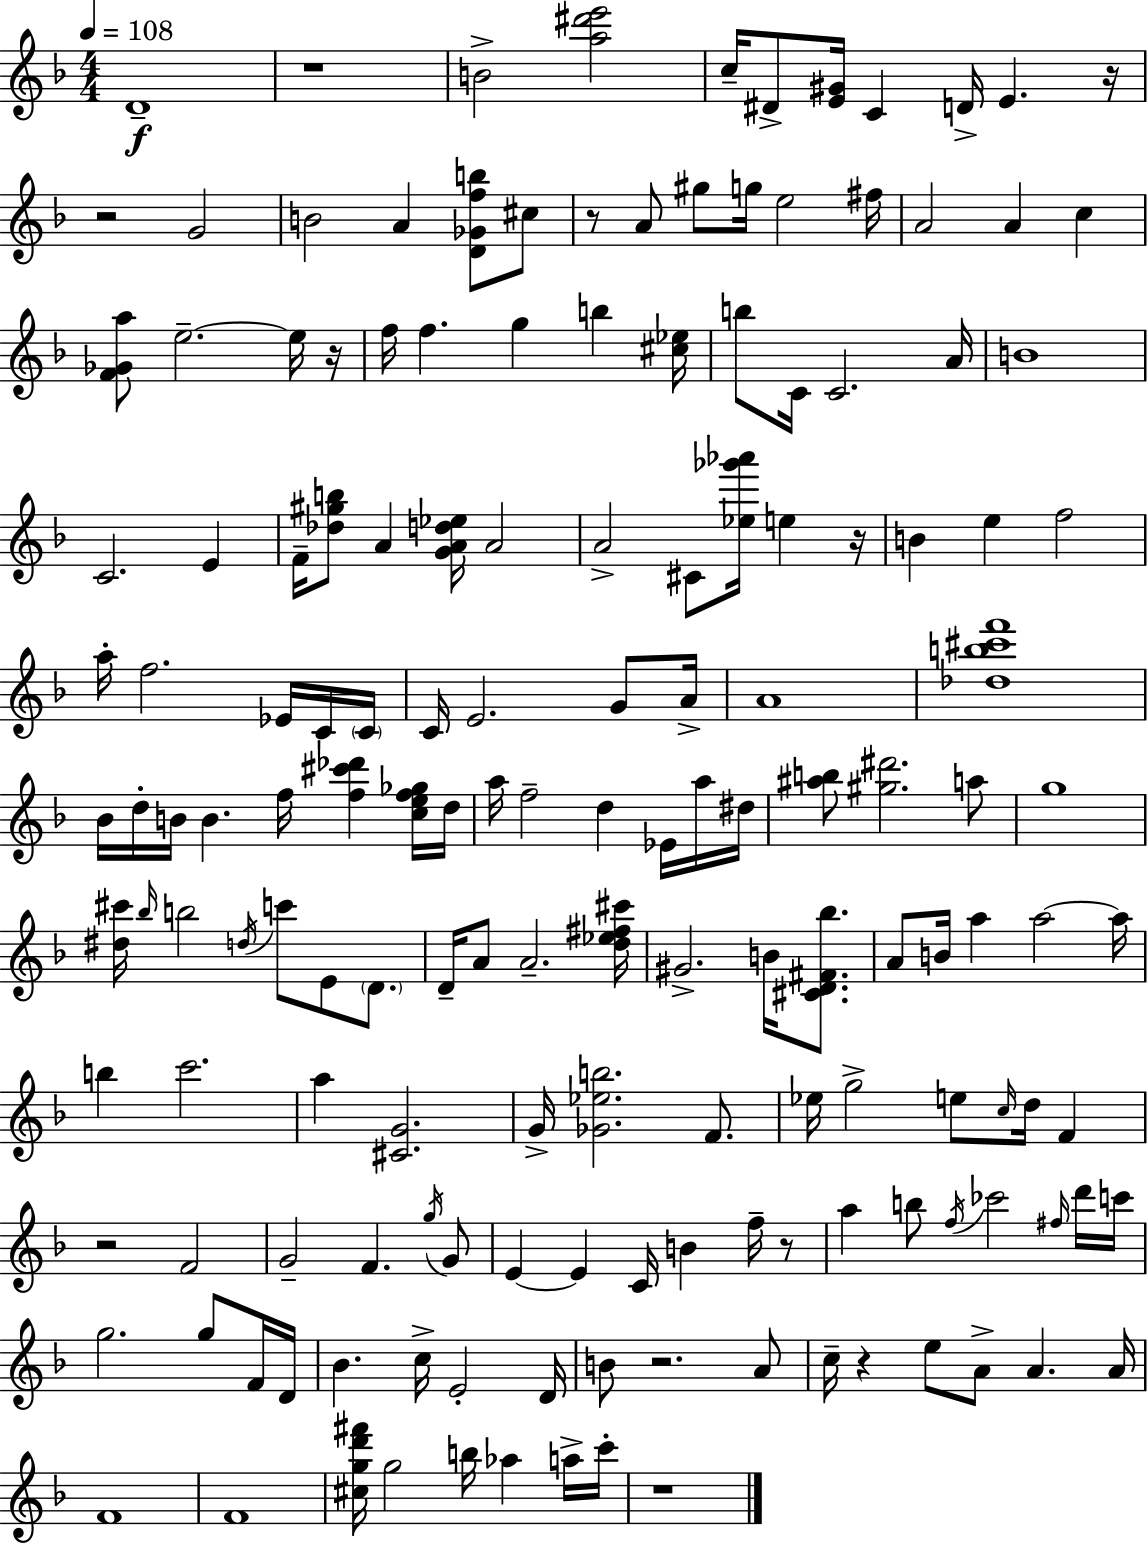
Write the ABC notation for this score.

X:1
T:
M:4/4
L:1/8
Q:1/4=108
K:Dm
!f!!tenuto!D8 | z8 | !accent!=B4 [a^d'e']4 | !tenuto!c/2 !accent!^D [E^G]/2 C2 !accent!=D/2 E3 z/2 |
z4 G4 | =B4 A2 [D_Gf=b] ^c | z A ^g =g/2 e4 ^f/2 | A4 A2 c2 |
[F_Ga] !tenuto!e6- e/2 z/2 | f/2 f3 g2 =b2 [^c_e]/2 | =b C/2 C6 A/2 | =B8 |
C6 E2 | !tenuto!F/2 [_d^g=b] A2 [=GA=d_e]/2 A4 | !accent!A4 ^C [_e_g'_a']/2 =e2 z/2 | =B2 e2 f4 |
.a/2 f6 _E/2 C/2 C/2 | C/2 E6 G !accent!A/2 | A8 | [_d=b^c'f']8 |
B/2 .d/2 =B/2 =B3 f/2 [f^c'_d']2 [=cef_g]/2 =d/2 | a/2 !tenuto!f4 d2 _E/2 a/2 ^d/2 | [^a=b] [^g^d']6 =a | g8 |
[^d^c']/2 {b/2} =b4 {/=d/2} =c' E =D3/2 | !tenuto!D/2 A !tenuto!A6 [d_e^f^c']/2 | !accent!^G6 =B/2 [^CD^F_b]3/2 | A =B/2 a2 a4- a/2 |
=b2 c'6 | a2 [^CG]6 | !accent!G/2 [_G_e=b]6 F3/2 | _e/2 !accent!g4 =e {c/2} d/2 F2 |
z4 F4 | !tenuto!G4 F3 {/g/2} G | E2- E2 C/2 =B2 !tenuto!f/2 z | a2 =b {/f/2} _c'4 {^f/2} d'/2 =c'/2 |
g6 g F/2 D/2 | B3 !accent!c/2 .E4 D/2 | =B z6 A | !tenuto!c/2 z2 e !accent!A A3 A/2 |
F8 | F8 | [^cgd'^f']/2 g4 =b/2 _a2 !accent!=a/2 .=c'/2 | z8 |]